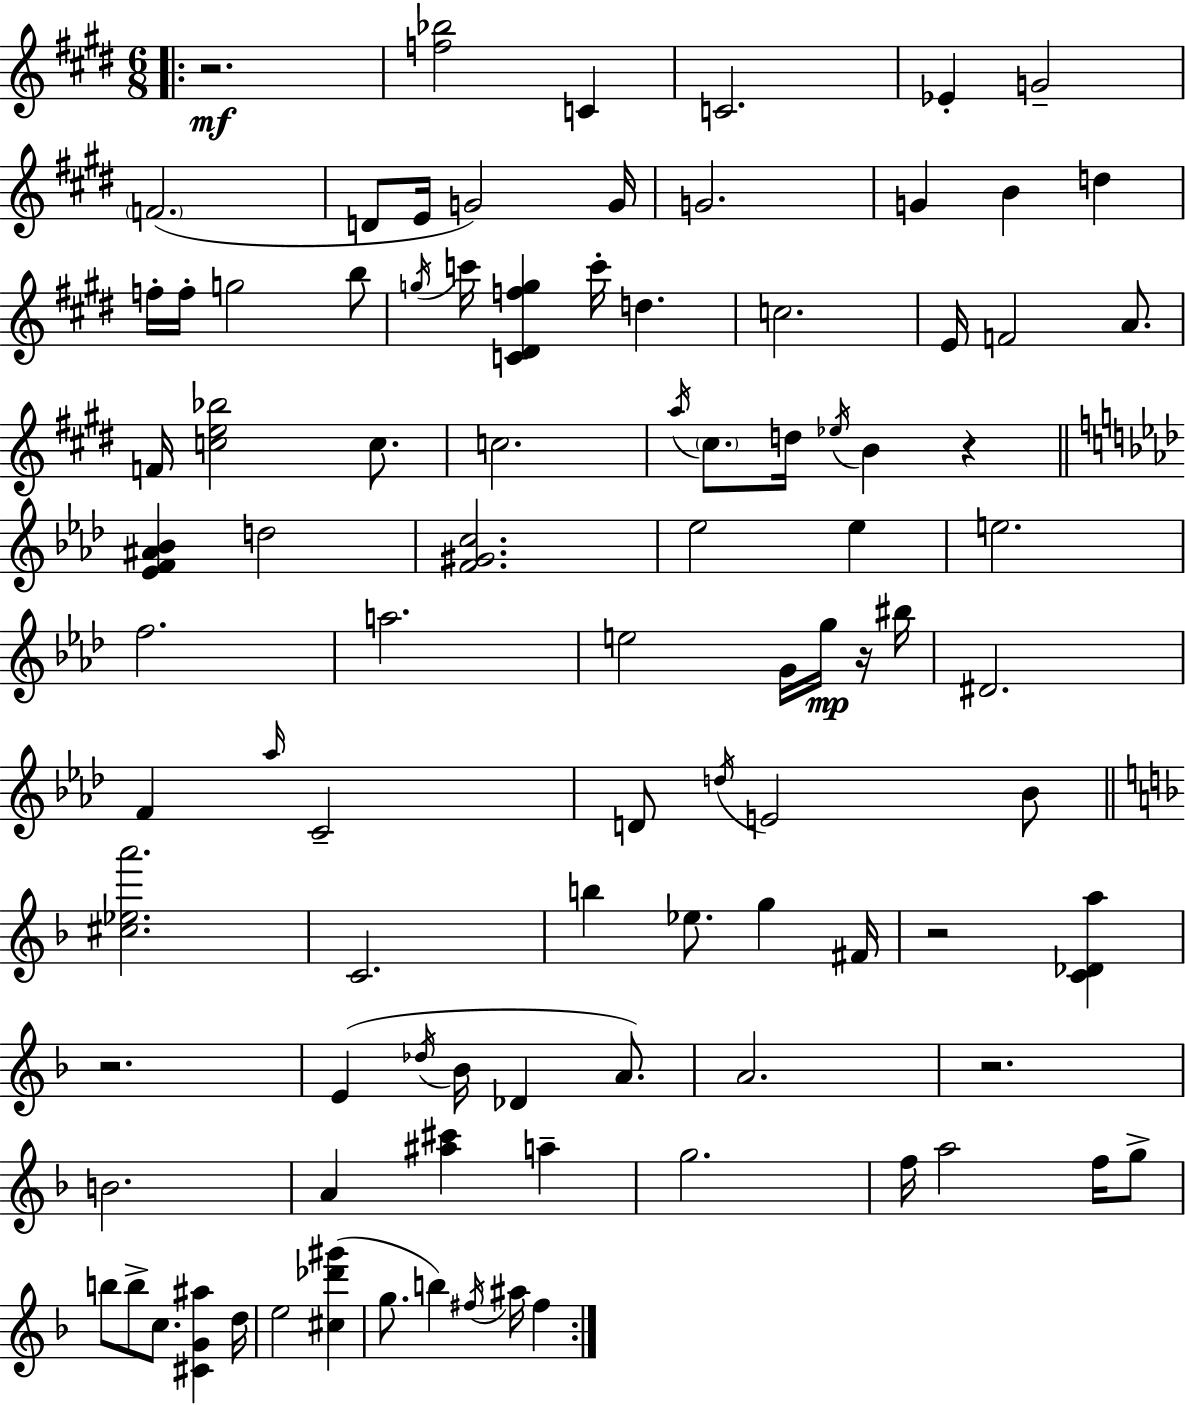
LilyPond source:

{
  \clef treble
  \numericTimeSignature
  \time 6/8
  \key e \major
  \repeat volta 2 { \bar ".|:" r2.\mf | <f'' bes''>2 c'4 | c'2. | ees'4-. g'2-- | \break \parenthesize f'2.( | d'8 e'16 g'2) g'16 | g'2. | g'4 b'4 d''4 | \break f''16-. f''16-. g''2 b''8 | \acciaccatura { g''16 } c'''16 <c' dis' f'' g''>4 c'''16-. d''4. | c''2. | e'16 f'2 a'8. | \break f'16 <c'' e'' bes''>2 c''8. | c''2. | \acciaccatura { a''16 } \parenthesize cis''8. d''16 \acciaccatura { ees''16 } b'4 r4 | \bar "||" \break \key aes \major <ees' f' ais' bes'>4 d''2 | <f' gis' c''>2. | ees''2 ees''4 | e''2. | \break f''2. | a''2. | e''2 g'16 g''16\mp r16 bis''16 | dis'2. | \break f'4 \grace { aes''16 } c'2-- | d'8 \acciaccatura { d''16 } e'2 bes'8 | \bar "||" \break \key f \major <cis'' ees'' a'''>2. | c'2. | b''4 ees''8. g''4 fis'16 | r2 <c' des' a''>4 | \break r2. | e'4( \acciaccatura { des''16 } bes'16 des'4 a'8.) | a'2. | r2. | \break b'2. | a'4 <ais'' cis'''>4 a''4-- | g''2. | f''16 a''2 f''16 g''8-> | \break b''8 b''8-> c''8. <cis' g' ais''>4 d''16 | e''2 <cis'' des''' gis'''>4( | g''8. b''4) \acciaccatura { fis''16 } ais''16 fis''4 | }
}